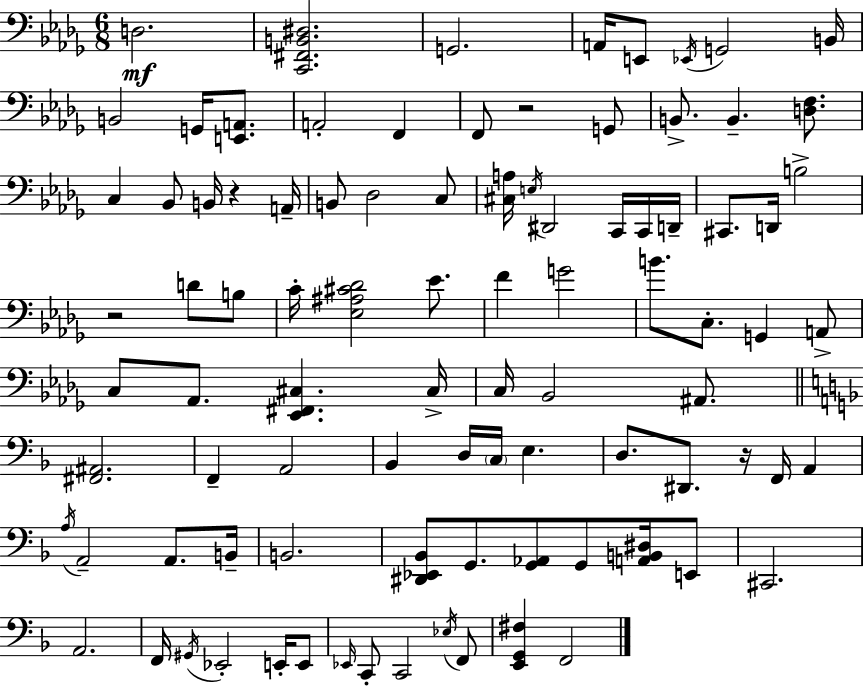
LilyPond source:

{
  \clef bass
  \numericTimeSignature
  \time 6/8
  \key bes \minor
  d2.\mf | <c, fis, b, dis>2. | g,2. | a,16 e,8 \acciaccatura { ees,16 } g,2 b,16 | \break b,2 g,16 <e, a,>8. | a,2-. f,4 | f,8 r2 g,8 | b,8.-> b,4.-- <d f>8. | \break c4 bes,8 b,16 r4 a,16-- | b,8 des2 c8 | <cis a>16 \acciaccatura { e16 } dis,2 c,16 c,16 d,16-- | cis,8. d,16 b2-> | \break r2 d'8 b8 | c'16-. <ees ais cis' des'>2 ees'8. | f'4 g'2 | b'8. c8.-. g,4 a,8-> | \break c8 aes,8. <ees, fis, cis>4. cis16-> | c16 bes,2 ais,8. | \bar "||" \break \key d \minor <fis, ais,>2. | f,4-- a,2 | bes,4 d16 \parenthesize c16 e4. | d8. dis,8. r16 f,16 a,4 | \break \acciaccatura { a16 } a,2-- a,8. b,16-- | b,2. | <dis, ees, bes,>8 g,8. <g, aes,>8 g,8 <a, b, dis>16 e,8 | cis,2. | \break a,2. | f,16 \acciaccatura { gis,16 } ees,2-. e,16-. e,8 | \grace { ees,16 } c,8-. c,2 \acciaccatura { ees16 } f,8 | <e, g, fis>4 f,2 | \break \bar "|."
}